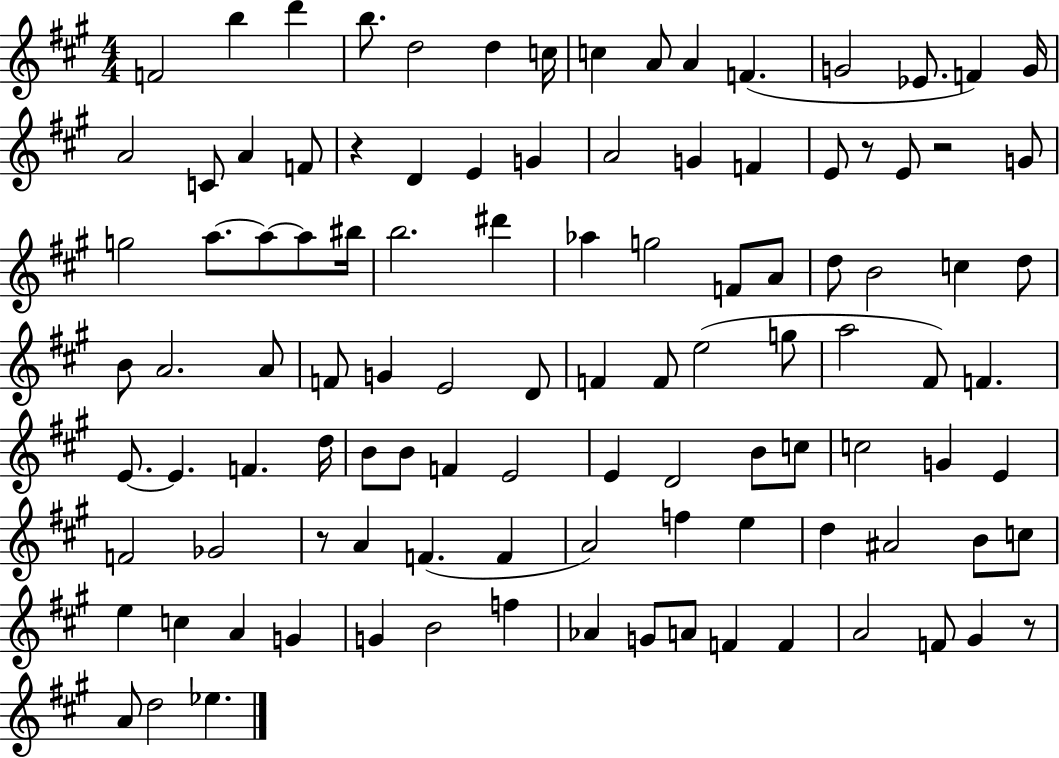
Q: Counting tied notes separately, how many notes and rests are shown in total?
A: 107